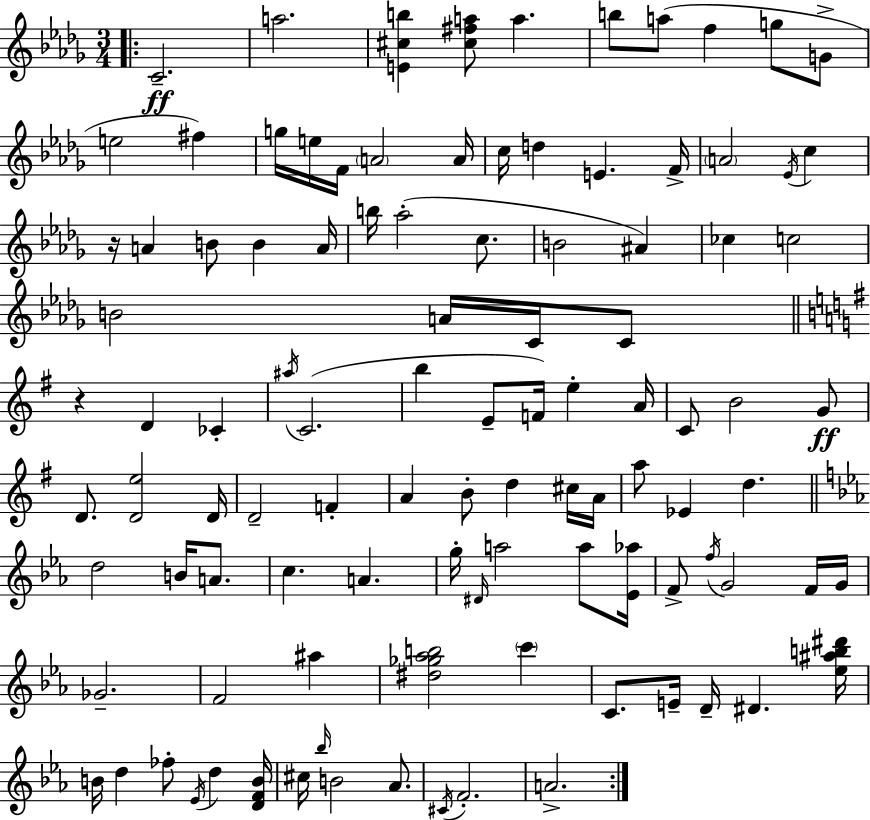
C4/h. A5/h. [E4,C#5,B5]/q [C#5,F#5,A5]/e A5/q. B5/e A5/e F5/q G5/e G4/e E5/h F#5/q G5/s E5/s F4/s A4/h A4/s C5/s D5/q E4/q. F4/s A4/h {Eb4/s} C5/q R/s A4/q B4/e B4/q A4/s B5/s Ab5/h C5/e. B4/h A#4/q Cb5/q C5/h B4/h A4/s C4/s C4/e R/q D4/q Cb4/q {A#5/s} C4/h. B5/q E4/e F4/s E5/q A4/s C4/e B4/h G4/e D4/e. [D4,E5]/h D4/s D4/h F4/q A4/q B4/e D5/q C#5/s A4/s A5/e Eb4/q D5/q. D5/h B4/s A4/e. C5/q. A4/q. G5/s {D#4/s} A5/h A5/e [Eb4,Ab5]/s F4/e {F5/s} G4/h F4/s G4/s Gb4/h. F4/h A#5/q [D#5,Gb5,Ab5,B5]/h C6/q C4/e. E4/s D4/s D#4/q. [Eb5,A#5,B5,D#6]/s B4/s D5/q Fb5/e {Eb4/s} D5/q [D4,F4,B4]/s C#5/s {Bb5/s} B4/h Ab4/e. {C#4/s} F4/h. A4/h.